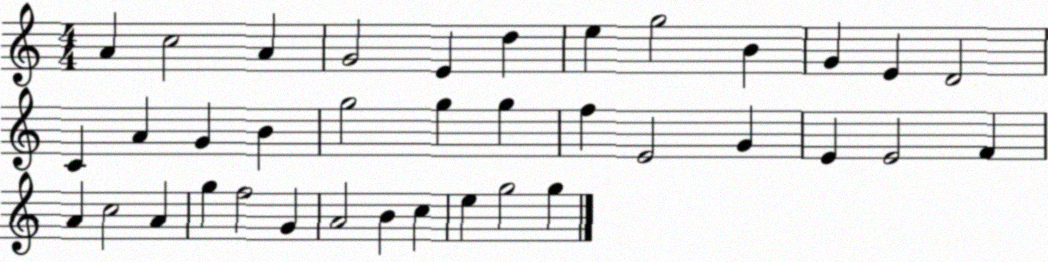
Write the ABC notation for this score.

X:1
T:
M:4/4
L:1/8
K:C
A2 c4 A2 | G4 E2 d2 | e2 g4 B2 | G2 E2 D4 |
C2 A2 G2 B2 | g4 g2 g2 | f2 E4 G2 | E2 E4 F2 |
A2 c4 A2 | g2 f4 G2 | A4 B2 c2 | e2 g4 g2 |]